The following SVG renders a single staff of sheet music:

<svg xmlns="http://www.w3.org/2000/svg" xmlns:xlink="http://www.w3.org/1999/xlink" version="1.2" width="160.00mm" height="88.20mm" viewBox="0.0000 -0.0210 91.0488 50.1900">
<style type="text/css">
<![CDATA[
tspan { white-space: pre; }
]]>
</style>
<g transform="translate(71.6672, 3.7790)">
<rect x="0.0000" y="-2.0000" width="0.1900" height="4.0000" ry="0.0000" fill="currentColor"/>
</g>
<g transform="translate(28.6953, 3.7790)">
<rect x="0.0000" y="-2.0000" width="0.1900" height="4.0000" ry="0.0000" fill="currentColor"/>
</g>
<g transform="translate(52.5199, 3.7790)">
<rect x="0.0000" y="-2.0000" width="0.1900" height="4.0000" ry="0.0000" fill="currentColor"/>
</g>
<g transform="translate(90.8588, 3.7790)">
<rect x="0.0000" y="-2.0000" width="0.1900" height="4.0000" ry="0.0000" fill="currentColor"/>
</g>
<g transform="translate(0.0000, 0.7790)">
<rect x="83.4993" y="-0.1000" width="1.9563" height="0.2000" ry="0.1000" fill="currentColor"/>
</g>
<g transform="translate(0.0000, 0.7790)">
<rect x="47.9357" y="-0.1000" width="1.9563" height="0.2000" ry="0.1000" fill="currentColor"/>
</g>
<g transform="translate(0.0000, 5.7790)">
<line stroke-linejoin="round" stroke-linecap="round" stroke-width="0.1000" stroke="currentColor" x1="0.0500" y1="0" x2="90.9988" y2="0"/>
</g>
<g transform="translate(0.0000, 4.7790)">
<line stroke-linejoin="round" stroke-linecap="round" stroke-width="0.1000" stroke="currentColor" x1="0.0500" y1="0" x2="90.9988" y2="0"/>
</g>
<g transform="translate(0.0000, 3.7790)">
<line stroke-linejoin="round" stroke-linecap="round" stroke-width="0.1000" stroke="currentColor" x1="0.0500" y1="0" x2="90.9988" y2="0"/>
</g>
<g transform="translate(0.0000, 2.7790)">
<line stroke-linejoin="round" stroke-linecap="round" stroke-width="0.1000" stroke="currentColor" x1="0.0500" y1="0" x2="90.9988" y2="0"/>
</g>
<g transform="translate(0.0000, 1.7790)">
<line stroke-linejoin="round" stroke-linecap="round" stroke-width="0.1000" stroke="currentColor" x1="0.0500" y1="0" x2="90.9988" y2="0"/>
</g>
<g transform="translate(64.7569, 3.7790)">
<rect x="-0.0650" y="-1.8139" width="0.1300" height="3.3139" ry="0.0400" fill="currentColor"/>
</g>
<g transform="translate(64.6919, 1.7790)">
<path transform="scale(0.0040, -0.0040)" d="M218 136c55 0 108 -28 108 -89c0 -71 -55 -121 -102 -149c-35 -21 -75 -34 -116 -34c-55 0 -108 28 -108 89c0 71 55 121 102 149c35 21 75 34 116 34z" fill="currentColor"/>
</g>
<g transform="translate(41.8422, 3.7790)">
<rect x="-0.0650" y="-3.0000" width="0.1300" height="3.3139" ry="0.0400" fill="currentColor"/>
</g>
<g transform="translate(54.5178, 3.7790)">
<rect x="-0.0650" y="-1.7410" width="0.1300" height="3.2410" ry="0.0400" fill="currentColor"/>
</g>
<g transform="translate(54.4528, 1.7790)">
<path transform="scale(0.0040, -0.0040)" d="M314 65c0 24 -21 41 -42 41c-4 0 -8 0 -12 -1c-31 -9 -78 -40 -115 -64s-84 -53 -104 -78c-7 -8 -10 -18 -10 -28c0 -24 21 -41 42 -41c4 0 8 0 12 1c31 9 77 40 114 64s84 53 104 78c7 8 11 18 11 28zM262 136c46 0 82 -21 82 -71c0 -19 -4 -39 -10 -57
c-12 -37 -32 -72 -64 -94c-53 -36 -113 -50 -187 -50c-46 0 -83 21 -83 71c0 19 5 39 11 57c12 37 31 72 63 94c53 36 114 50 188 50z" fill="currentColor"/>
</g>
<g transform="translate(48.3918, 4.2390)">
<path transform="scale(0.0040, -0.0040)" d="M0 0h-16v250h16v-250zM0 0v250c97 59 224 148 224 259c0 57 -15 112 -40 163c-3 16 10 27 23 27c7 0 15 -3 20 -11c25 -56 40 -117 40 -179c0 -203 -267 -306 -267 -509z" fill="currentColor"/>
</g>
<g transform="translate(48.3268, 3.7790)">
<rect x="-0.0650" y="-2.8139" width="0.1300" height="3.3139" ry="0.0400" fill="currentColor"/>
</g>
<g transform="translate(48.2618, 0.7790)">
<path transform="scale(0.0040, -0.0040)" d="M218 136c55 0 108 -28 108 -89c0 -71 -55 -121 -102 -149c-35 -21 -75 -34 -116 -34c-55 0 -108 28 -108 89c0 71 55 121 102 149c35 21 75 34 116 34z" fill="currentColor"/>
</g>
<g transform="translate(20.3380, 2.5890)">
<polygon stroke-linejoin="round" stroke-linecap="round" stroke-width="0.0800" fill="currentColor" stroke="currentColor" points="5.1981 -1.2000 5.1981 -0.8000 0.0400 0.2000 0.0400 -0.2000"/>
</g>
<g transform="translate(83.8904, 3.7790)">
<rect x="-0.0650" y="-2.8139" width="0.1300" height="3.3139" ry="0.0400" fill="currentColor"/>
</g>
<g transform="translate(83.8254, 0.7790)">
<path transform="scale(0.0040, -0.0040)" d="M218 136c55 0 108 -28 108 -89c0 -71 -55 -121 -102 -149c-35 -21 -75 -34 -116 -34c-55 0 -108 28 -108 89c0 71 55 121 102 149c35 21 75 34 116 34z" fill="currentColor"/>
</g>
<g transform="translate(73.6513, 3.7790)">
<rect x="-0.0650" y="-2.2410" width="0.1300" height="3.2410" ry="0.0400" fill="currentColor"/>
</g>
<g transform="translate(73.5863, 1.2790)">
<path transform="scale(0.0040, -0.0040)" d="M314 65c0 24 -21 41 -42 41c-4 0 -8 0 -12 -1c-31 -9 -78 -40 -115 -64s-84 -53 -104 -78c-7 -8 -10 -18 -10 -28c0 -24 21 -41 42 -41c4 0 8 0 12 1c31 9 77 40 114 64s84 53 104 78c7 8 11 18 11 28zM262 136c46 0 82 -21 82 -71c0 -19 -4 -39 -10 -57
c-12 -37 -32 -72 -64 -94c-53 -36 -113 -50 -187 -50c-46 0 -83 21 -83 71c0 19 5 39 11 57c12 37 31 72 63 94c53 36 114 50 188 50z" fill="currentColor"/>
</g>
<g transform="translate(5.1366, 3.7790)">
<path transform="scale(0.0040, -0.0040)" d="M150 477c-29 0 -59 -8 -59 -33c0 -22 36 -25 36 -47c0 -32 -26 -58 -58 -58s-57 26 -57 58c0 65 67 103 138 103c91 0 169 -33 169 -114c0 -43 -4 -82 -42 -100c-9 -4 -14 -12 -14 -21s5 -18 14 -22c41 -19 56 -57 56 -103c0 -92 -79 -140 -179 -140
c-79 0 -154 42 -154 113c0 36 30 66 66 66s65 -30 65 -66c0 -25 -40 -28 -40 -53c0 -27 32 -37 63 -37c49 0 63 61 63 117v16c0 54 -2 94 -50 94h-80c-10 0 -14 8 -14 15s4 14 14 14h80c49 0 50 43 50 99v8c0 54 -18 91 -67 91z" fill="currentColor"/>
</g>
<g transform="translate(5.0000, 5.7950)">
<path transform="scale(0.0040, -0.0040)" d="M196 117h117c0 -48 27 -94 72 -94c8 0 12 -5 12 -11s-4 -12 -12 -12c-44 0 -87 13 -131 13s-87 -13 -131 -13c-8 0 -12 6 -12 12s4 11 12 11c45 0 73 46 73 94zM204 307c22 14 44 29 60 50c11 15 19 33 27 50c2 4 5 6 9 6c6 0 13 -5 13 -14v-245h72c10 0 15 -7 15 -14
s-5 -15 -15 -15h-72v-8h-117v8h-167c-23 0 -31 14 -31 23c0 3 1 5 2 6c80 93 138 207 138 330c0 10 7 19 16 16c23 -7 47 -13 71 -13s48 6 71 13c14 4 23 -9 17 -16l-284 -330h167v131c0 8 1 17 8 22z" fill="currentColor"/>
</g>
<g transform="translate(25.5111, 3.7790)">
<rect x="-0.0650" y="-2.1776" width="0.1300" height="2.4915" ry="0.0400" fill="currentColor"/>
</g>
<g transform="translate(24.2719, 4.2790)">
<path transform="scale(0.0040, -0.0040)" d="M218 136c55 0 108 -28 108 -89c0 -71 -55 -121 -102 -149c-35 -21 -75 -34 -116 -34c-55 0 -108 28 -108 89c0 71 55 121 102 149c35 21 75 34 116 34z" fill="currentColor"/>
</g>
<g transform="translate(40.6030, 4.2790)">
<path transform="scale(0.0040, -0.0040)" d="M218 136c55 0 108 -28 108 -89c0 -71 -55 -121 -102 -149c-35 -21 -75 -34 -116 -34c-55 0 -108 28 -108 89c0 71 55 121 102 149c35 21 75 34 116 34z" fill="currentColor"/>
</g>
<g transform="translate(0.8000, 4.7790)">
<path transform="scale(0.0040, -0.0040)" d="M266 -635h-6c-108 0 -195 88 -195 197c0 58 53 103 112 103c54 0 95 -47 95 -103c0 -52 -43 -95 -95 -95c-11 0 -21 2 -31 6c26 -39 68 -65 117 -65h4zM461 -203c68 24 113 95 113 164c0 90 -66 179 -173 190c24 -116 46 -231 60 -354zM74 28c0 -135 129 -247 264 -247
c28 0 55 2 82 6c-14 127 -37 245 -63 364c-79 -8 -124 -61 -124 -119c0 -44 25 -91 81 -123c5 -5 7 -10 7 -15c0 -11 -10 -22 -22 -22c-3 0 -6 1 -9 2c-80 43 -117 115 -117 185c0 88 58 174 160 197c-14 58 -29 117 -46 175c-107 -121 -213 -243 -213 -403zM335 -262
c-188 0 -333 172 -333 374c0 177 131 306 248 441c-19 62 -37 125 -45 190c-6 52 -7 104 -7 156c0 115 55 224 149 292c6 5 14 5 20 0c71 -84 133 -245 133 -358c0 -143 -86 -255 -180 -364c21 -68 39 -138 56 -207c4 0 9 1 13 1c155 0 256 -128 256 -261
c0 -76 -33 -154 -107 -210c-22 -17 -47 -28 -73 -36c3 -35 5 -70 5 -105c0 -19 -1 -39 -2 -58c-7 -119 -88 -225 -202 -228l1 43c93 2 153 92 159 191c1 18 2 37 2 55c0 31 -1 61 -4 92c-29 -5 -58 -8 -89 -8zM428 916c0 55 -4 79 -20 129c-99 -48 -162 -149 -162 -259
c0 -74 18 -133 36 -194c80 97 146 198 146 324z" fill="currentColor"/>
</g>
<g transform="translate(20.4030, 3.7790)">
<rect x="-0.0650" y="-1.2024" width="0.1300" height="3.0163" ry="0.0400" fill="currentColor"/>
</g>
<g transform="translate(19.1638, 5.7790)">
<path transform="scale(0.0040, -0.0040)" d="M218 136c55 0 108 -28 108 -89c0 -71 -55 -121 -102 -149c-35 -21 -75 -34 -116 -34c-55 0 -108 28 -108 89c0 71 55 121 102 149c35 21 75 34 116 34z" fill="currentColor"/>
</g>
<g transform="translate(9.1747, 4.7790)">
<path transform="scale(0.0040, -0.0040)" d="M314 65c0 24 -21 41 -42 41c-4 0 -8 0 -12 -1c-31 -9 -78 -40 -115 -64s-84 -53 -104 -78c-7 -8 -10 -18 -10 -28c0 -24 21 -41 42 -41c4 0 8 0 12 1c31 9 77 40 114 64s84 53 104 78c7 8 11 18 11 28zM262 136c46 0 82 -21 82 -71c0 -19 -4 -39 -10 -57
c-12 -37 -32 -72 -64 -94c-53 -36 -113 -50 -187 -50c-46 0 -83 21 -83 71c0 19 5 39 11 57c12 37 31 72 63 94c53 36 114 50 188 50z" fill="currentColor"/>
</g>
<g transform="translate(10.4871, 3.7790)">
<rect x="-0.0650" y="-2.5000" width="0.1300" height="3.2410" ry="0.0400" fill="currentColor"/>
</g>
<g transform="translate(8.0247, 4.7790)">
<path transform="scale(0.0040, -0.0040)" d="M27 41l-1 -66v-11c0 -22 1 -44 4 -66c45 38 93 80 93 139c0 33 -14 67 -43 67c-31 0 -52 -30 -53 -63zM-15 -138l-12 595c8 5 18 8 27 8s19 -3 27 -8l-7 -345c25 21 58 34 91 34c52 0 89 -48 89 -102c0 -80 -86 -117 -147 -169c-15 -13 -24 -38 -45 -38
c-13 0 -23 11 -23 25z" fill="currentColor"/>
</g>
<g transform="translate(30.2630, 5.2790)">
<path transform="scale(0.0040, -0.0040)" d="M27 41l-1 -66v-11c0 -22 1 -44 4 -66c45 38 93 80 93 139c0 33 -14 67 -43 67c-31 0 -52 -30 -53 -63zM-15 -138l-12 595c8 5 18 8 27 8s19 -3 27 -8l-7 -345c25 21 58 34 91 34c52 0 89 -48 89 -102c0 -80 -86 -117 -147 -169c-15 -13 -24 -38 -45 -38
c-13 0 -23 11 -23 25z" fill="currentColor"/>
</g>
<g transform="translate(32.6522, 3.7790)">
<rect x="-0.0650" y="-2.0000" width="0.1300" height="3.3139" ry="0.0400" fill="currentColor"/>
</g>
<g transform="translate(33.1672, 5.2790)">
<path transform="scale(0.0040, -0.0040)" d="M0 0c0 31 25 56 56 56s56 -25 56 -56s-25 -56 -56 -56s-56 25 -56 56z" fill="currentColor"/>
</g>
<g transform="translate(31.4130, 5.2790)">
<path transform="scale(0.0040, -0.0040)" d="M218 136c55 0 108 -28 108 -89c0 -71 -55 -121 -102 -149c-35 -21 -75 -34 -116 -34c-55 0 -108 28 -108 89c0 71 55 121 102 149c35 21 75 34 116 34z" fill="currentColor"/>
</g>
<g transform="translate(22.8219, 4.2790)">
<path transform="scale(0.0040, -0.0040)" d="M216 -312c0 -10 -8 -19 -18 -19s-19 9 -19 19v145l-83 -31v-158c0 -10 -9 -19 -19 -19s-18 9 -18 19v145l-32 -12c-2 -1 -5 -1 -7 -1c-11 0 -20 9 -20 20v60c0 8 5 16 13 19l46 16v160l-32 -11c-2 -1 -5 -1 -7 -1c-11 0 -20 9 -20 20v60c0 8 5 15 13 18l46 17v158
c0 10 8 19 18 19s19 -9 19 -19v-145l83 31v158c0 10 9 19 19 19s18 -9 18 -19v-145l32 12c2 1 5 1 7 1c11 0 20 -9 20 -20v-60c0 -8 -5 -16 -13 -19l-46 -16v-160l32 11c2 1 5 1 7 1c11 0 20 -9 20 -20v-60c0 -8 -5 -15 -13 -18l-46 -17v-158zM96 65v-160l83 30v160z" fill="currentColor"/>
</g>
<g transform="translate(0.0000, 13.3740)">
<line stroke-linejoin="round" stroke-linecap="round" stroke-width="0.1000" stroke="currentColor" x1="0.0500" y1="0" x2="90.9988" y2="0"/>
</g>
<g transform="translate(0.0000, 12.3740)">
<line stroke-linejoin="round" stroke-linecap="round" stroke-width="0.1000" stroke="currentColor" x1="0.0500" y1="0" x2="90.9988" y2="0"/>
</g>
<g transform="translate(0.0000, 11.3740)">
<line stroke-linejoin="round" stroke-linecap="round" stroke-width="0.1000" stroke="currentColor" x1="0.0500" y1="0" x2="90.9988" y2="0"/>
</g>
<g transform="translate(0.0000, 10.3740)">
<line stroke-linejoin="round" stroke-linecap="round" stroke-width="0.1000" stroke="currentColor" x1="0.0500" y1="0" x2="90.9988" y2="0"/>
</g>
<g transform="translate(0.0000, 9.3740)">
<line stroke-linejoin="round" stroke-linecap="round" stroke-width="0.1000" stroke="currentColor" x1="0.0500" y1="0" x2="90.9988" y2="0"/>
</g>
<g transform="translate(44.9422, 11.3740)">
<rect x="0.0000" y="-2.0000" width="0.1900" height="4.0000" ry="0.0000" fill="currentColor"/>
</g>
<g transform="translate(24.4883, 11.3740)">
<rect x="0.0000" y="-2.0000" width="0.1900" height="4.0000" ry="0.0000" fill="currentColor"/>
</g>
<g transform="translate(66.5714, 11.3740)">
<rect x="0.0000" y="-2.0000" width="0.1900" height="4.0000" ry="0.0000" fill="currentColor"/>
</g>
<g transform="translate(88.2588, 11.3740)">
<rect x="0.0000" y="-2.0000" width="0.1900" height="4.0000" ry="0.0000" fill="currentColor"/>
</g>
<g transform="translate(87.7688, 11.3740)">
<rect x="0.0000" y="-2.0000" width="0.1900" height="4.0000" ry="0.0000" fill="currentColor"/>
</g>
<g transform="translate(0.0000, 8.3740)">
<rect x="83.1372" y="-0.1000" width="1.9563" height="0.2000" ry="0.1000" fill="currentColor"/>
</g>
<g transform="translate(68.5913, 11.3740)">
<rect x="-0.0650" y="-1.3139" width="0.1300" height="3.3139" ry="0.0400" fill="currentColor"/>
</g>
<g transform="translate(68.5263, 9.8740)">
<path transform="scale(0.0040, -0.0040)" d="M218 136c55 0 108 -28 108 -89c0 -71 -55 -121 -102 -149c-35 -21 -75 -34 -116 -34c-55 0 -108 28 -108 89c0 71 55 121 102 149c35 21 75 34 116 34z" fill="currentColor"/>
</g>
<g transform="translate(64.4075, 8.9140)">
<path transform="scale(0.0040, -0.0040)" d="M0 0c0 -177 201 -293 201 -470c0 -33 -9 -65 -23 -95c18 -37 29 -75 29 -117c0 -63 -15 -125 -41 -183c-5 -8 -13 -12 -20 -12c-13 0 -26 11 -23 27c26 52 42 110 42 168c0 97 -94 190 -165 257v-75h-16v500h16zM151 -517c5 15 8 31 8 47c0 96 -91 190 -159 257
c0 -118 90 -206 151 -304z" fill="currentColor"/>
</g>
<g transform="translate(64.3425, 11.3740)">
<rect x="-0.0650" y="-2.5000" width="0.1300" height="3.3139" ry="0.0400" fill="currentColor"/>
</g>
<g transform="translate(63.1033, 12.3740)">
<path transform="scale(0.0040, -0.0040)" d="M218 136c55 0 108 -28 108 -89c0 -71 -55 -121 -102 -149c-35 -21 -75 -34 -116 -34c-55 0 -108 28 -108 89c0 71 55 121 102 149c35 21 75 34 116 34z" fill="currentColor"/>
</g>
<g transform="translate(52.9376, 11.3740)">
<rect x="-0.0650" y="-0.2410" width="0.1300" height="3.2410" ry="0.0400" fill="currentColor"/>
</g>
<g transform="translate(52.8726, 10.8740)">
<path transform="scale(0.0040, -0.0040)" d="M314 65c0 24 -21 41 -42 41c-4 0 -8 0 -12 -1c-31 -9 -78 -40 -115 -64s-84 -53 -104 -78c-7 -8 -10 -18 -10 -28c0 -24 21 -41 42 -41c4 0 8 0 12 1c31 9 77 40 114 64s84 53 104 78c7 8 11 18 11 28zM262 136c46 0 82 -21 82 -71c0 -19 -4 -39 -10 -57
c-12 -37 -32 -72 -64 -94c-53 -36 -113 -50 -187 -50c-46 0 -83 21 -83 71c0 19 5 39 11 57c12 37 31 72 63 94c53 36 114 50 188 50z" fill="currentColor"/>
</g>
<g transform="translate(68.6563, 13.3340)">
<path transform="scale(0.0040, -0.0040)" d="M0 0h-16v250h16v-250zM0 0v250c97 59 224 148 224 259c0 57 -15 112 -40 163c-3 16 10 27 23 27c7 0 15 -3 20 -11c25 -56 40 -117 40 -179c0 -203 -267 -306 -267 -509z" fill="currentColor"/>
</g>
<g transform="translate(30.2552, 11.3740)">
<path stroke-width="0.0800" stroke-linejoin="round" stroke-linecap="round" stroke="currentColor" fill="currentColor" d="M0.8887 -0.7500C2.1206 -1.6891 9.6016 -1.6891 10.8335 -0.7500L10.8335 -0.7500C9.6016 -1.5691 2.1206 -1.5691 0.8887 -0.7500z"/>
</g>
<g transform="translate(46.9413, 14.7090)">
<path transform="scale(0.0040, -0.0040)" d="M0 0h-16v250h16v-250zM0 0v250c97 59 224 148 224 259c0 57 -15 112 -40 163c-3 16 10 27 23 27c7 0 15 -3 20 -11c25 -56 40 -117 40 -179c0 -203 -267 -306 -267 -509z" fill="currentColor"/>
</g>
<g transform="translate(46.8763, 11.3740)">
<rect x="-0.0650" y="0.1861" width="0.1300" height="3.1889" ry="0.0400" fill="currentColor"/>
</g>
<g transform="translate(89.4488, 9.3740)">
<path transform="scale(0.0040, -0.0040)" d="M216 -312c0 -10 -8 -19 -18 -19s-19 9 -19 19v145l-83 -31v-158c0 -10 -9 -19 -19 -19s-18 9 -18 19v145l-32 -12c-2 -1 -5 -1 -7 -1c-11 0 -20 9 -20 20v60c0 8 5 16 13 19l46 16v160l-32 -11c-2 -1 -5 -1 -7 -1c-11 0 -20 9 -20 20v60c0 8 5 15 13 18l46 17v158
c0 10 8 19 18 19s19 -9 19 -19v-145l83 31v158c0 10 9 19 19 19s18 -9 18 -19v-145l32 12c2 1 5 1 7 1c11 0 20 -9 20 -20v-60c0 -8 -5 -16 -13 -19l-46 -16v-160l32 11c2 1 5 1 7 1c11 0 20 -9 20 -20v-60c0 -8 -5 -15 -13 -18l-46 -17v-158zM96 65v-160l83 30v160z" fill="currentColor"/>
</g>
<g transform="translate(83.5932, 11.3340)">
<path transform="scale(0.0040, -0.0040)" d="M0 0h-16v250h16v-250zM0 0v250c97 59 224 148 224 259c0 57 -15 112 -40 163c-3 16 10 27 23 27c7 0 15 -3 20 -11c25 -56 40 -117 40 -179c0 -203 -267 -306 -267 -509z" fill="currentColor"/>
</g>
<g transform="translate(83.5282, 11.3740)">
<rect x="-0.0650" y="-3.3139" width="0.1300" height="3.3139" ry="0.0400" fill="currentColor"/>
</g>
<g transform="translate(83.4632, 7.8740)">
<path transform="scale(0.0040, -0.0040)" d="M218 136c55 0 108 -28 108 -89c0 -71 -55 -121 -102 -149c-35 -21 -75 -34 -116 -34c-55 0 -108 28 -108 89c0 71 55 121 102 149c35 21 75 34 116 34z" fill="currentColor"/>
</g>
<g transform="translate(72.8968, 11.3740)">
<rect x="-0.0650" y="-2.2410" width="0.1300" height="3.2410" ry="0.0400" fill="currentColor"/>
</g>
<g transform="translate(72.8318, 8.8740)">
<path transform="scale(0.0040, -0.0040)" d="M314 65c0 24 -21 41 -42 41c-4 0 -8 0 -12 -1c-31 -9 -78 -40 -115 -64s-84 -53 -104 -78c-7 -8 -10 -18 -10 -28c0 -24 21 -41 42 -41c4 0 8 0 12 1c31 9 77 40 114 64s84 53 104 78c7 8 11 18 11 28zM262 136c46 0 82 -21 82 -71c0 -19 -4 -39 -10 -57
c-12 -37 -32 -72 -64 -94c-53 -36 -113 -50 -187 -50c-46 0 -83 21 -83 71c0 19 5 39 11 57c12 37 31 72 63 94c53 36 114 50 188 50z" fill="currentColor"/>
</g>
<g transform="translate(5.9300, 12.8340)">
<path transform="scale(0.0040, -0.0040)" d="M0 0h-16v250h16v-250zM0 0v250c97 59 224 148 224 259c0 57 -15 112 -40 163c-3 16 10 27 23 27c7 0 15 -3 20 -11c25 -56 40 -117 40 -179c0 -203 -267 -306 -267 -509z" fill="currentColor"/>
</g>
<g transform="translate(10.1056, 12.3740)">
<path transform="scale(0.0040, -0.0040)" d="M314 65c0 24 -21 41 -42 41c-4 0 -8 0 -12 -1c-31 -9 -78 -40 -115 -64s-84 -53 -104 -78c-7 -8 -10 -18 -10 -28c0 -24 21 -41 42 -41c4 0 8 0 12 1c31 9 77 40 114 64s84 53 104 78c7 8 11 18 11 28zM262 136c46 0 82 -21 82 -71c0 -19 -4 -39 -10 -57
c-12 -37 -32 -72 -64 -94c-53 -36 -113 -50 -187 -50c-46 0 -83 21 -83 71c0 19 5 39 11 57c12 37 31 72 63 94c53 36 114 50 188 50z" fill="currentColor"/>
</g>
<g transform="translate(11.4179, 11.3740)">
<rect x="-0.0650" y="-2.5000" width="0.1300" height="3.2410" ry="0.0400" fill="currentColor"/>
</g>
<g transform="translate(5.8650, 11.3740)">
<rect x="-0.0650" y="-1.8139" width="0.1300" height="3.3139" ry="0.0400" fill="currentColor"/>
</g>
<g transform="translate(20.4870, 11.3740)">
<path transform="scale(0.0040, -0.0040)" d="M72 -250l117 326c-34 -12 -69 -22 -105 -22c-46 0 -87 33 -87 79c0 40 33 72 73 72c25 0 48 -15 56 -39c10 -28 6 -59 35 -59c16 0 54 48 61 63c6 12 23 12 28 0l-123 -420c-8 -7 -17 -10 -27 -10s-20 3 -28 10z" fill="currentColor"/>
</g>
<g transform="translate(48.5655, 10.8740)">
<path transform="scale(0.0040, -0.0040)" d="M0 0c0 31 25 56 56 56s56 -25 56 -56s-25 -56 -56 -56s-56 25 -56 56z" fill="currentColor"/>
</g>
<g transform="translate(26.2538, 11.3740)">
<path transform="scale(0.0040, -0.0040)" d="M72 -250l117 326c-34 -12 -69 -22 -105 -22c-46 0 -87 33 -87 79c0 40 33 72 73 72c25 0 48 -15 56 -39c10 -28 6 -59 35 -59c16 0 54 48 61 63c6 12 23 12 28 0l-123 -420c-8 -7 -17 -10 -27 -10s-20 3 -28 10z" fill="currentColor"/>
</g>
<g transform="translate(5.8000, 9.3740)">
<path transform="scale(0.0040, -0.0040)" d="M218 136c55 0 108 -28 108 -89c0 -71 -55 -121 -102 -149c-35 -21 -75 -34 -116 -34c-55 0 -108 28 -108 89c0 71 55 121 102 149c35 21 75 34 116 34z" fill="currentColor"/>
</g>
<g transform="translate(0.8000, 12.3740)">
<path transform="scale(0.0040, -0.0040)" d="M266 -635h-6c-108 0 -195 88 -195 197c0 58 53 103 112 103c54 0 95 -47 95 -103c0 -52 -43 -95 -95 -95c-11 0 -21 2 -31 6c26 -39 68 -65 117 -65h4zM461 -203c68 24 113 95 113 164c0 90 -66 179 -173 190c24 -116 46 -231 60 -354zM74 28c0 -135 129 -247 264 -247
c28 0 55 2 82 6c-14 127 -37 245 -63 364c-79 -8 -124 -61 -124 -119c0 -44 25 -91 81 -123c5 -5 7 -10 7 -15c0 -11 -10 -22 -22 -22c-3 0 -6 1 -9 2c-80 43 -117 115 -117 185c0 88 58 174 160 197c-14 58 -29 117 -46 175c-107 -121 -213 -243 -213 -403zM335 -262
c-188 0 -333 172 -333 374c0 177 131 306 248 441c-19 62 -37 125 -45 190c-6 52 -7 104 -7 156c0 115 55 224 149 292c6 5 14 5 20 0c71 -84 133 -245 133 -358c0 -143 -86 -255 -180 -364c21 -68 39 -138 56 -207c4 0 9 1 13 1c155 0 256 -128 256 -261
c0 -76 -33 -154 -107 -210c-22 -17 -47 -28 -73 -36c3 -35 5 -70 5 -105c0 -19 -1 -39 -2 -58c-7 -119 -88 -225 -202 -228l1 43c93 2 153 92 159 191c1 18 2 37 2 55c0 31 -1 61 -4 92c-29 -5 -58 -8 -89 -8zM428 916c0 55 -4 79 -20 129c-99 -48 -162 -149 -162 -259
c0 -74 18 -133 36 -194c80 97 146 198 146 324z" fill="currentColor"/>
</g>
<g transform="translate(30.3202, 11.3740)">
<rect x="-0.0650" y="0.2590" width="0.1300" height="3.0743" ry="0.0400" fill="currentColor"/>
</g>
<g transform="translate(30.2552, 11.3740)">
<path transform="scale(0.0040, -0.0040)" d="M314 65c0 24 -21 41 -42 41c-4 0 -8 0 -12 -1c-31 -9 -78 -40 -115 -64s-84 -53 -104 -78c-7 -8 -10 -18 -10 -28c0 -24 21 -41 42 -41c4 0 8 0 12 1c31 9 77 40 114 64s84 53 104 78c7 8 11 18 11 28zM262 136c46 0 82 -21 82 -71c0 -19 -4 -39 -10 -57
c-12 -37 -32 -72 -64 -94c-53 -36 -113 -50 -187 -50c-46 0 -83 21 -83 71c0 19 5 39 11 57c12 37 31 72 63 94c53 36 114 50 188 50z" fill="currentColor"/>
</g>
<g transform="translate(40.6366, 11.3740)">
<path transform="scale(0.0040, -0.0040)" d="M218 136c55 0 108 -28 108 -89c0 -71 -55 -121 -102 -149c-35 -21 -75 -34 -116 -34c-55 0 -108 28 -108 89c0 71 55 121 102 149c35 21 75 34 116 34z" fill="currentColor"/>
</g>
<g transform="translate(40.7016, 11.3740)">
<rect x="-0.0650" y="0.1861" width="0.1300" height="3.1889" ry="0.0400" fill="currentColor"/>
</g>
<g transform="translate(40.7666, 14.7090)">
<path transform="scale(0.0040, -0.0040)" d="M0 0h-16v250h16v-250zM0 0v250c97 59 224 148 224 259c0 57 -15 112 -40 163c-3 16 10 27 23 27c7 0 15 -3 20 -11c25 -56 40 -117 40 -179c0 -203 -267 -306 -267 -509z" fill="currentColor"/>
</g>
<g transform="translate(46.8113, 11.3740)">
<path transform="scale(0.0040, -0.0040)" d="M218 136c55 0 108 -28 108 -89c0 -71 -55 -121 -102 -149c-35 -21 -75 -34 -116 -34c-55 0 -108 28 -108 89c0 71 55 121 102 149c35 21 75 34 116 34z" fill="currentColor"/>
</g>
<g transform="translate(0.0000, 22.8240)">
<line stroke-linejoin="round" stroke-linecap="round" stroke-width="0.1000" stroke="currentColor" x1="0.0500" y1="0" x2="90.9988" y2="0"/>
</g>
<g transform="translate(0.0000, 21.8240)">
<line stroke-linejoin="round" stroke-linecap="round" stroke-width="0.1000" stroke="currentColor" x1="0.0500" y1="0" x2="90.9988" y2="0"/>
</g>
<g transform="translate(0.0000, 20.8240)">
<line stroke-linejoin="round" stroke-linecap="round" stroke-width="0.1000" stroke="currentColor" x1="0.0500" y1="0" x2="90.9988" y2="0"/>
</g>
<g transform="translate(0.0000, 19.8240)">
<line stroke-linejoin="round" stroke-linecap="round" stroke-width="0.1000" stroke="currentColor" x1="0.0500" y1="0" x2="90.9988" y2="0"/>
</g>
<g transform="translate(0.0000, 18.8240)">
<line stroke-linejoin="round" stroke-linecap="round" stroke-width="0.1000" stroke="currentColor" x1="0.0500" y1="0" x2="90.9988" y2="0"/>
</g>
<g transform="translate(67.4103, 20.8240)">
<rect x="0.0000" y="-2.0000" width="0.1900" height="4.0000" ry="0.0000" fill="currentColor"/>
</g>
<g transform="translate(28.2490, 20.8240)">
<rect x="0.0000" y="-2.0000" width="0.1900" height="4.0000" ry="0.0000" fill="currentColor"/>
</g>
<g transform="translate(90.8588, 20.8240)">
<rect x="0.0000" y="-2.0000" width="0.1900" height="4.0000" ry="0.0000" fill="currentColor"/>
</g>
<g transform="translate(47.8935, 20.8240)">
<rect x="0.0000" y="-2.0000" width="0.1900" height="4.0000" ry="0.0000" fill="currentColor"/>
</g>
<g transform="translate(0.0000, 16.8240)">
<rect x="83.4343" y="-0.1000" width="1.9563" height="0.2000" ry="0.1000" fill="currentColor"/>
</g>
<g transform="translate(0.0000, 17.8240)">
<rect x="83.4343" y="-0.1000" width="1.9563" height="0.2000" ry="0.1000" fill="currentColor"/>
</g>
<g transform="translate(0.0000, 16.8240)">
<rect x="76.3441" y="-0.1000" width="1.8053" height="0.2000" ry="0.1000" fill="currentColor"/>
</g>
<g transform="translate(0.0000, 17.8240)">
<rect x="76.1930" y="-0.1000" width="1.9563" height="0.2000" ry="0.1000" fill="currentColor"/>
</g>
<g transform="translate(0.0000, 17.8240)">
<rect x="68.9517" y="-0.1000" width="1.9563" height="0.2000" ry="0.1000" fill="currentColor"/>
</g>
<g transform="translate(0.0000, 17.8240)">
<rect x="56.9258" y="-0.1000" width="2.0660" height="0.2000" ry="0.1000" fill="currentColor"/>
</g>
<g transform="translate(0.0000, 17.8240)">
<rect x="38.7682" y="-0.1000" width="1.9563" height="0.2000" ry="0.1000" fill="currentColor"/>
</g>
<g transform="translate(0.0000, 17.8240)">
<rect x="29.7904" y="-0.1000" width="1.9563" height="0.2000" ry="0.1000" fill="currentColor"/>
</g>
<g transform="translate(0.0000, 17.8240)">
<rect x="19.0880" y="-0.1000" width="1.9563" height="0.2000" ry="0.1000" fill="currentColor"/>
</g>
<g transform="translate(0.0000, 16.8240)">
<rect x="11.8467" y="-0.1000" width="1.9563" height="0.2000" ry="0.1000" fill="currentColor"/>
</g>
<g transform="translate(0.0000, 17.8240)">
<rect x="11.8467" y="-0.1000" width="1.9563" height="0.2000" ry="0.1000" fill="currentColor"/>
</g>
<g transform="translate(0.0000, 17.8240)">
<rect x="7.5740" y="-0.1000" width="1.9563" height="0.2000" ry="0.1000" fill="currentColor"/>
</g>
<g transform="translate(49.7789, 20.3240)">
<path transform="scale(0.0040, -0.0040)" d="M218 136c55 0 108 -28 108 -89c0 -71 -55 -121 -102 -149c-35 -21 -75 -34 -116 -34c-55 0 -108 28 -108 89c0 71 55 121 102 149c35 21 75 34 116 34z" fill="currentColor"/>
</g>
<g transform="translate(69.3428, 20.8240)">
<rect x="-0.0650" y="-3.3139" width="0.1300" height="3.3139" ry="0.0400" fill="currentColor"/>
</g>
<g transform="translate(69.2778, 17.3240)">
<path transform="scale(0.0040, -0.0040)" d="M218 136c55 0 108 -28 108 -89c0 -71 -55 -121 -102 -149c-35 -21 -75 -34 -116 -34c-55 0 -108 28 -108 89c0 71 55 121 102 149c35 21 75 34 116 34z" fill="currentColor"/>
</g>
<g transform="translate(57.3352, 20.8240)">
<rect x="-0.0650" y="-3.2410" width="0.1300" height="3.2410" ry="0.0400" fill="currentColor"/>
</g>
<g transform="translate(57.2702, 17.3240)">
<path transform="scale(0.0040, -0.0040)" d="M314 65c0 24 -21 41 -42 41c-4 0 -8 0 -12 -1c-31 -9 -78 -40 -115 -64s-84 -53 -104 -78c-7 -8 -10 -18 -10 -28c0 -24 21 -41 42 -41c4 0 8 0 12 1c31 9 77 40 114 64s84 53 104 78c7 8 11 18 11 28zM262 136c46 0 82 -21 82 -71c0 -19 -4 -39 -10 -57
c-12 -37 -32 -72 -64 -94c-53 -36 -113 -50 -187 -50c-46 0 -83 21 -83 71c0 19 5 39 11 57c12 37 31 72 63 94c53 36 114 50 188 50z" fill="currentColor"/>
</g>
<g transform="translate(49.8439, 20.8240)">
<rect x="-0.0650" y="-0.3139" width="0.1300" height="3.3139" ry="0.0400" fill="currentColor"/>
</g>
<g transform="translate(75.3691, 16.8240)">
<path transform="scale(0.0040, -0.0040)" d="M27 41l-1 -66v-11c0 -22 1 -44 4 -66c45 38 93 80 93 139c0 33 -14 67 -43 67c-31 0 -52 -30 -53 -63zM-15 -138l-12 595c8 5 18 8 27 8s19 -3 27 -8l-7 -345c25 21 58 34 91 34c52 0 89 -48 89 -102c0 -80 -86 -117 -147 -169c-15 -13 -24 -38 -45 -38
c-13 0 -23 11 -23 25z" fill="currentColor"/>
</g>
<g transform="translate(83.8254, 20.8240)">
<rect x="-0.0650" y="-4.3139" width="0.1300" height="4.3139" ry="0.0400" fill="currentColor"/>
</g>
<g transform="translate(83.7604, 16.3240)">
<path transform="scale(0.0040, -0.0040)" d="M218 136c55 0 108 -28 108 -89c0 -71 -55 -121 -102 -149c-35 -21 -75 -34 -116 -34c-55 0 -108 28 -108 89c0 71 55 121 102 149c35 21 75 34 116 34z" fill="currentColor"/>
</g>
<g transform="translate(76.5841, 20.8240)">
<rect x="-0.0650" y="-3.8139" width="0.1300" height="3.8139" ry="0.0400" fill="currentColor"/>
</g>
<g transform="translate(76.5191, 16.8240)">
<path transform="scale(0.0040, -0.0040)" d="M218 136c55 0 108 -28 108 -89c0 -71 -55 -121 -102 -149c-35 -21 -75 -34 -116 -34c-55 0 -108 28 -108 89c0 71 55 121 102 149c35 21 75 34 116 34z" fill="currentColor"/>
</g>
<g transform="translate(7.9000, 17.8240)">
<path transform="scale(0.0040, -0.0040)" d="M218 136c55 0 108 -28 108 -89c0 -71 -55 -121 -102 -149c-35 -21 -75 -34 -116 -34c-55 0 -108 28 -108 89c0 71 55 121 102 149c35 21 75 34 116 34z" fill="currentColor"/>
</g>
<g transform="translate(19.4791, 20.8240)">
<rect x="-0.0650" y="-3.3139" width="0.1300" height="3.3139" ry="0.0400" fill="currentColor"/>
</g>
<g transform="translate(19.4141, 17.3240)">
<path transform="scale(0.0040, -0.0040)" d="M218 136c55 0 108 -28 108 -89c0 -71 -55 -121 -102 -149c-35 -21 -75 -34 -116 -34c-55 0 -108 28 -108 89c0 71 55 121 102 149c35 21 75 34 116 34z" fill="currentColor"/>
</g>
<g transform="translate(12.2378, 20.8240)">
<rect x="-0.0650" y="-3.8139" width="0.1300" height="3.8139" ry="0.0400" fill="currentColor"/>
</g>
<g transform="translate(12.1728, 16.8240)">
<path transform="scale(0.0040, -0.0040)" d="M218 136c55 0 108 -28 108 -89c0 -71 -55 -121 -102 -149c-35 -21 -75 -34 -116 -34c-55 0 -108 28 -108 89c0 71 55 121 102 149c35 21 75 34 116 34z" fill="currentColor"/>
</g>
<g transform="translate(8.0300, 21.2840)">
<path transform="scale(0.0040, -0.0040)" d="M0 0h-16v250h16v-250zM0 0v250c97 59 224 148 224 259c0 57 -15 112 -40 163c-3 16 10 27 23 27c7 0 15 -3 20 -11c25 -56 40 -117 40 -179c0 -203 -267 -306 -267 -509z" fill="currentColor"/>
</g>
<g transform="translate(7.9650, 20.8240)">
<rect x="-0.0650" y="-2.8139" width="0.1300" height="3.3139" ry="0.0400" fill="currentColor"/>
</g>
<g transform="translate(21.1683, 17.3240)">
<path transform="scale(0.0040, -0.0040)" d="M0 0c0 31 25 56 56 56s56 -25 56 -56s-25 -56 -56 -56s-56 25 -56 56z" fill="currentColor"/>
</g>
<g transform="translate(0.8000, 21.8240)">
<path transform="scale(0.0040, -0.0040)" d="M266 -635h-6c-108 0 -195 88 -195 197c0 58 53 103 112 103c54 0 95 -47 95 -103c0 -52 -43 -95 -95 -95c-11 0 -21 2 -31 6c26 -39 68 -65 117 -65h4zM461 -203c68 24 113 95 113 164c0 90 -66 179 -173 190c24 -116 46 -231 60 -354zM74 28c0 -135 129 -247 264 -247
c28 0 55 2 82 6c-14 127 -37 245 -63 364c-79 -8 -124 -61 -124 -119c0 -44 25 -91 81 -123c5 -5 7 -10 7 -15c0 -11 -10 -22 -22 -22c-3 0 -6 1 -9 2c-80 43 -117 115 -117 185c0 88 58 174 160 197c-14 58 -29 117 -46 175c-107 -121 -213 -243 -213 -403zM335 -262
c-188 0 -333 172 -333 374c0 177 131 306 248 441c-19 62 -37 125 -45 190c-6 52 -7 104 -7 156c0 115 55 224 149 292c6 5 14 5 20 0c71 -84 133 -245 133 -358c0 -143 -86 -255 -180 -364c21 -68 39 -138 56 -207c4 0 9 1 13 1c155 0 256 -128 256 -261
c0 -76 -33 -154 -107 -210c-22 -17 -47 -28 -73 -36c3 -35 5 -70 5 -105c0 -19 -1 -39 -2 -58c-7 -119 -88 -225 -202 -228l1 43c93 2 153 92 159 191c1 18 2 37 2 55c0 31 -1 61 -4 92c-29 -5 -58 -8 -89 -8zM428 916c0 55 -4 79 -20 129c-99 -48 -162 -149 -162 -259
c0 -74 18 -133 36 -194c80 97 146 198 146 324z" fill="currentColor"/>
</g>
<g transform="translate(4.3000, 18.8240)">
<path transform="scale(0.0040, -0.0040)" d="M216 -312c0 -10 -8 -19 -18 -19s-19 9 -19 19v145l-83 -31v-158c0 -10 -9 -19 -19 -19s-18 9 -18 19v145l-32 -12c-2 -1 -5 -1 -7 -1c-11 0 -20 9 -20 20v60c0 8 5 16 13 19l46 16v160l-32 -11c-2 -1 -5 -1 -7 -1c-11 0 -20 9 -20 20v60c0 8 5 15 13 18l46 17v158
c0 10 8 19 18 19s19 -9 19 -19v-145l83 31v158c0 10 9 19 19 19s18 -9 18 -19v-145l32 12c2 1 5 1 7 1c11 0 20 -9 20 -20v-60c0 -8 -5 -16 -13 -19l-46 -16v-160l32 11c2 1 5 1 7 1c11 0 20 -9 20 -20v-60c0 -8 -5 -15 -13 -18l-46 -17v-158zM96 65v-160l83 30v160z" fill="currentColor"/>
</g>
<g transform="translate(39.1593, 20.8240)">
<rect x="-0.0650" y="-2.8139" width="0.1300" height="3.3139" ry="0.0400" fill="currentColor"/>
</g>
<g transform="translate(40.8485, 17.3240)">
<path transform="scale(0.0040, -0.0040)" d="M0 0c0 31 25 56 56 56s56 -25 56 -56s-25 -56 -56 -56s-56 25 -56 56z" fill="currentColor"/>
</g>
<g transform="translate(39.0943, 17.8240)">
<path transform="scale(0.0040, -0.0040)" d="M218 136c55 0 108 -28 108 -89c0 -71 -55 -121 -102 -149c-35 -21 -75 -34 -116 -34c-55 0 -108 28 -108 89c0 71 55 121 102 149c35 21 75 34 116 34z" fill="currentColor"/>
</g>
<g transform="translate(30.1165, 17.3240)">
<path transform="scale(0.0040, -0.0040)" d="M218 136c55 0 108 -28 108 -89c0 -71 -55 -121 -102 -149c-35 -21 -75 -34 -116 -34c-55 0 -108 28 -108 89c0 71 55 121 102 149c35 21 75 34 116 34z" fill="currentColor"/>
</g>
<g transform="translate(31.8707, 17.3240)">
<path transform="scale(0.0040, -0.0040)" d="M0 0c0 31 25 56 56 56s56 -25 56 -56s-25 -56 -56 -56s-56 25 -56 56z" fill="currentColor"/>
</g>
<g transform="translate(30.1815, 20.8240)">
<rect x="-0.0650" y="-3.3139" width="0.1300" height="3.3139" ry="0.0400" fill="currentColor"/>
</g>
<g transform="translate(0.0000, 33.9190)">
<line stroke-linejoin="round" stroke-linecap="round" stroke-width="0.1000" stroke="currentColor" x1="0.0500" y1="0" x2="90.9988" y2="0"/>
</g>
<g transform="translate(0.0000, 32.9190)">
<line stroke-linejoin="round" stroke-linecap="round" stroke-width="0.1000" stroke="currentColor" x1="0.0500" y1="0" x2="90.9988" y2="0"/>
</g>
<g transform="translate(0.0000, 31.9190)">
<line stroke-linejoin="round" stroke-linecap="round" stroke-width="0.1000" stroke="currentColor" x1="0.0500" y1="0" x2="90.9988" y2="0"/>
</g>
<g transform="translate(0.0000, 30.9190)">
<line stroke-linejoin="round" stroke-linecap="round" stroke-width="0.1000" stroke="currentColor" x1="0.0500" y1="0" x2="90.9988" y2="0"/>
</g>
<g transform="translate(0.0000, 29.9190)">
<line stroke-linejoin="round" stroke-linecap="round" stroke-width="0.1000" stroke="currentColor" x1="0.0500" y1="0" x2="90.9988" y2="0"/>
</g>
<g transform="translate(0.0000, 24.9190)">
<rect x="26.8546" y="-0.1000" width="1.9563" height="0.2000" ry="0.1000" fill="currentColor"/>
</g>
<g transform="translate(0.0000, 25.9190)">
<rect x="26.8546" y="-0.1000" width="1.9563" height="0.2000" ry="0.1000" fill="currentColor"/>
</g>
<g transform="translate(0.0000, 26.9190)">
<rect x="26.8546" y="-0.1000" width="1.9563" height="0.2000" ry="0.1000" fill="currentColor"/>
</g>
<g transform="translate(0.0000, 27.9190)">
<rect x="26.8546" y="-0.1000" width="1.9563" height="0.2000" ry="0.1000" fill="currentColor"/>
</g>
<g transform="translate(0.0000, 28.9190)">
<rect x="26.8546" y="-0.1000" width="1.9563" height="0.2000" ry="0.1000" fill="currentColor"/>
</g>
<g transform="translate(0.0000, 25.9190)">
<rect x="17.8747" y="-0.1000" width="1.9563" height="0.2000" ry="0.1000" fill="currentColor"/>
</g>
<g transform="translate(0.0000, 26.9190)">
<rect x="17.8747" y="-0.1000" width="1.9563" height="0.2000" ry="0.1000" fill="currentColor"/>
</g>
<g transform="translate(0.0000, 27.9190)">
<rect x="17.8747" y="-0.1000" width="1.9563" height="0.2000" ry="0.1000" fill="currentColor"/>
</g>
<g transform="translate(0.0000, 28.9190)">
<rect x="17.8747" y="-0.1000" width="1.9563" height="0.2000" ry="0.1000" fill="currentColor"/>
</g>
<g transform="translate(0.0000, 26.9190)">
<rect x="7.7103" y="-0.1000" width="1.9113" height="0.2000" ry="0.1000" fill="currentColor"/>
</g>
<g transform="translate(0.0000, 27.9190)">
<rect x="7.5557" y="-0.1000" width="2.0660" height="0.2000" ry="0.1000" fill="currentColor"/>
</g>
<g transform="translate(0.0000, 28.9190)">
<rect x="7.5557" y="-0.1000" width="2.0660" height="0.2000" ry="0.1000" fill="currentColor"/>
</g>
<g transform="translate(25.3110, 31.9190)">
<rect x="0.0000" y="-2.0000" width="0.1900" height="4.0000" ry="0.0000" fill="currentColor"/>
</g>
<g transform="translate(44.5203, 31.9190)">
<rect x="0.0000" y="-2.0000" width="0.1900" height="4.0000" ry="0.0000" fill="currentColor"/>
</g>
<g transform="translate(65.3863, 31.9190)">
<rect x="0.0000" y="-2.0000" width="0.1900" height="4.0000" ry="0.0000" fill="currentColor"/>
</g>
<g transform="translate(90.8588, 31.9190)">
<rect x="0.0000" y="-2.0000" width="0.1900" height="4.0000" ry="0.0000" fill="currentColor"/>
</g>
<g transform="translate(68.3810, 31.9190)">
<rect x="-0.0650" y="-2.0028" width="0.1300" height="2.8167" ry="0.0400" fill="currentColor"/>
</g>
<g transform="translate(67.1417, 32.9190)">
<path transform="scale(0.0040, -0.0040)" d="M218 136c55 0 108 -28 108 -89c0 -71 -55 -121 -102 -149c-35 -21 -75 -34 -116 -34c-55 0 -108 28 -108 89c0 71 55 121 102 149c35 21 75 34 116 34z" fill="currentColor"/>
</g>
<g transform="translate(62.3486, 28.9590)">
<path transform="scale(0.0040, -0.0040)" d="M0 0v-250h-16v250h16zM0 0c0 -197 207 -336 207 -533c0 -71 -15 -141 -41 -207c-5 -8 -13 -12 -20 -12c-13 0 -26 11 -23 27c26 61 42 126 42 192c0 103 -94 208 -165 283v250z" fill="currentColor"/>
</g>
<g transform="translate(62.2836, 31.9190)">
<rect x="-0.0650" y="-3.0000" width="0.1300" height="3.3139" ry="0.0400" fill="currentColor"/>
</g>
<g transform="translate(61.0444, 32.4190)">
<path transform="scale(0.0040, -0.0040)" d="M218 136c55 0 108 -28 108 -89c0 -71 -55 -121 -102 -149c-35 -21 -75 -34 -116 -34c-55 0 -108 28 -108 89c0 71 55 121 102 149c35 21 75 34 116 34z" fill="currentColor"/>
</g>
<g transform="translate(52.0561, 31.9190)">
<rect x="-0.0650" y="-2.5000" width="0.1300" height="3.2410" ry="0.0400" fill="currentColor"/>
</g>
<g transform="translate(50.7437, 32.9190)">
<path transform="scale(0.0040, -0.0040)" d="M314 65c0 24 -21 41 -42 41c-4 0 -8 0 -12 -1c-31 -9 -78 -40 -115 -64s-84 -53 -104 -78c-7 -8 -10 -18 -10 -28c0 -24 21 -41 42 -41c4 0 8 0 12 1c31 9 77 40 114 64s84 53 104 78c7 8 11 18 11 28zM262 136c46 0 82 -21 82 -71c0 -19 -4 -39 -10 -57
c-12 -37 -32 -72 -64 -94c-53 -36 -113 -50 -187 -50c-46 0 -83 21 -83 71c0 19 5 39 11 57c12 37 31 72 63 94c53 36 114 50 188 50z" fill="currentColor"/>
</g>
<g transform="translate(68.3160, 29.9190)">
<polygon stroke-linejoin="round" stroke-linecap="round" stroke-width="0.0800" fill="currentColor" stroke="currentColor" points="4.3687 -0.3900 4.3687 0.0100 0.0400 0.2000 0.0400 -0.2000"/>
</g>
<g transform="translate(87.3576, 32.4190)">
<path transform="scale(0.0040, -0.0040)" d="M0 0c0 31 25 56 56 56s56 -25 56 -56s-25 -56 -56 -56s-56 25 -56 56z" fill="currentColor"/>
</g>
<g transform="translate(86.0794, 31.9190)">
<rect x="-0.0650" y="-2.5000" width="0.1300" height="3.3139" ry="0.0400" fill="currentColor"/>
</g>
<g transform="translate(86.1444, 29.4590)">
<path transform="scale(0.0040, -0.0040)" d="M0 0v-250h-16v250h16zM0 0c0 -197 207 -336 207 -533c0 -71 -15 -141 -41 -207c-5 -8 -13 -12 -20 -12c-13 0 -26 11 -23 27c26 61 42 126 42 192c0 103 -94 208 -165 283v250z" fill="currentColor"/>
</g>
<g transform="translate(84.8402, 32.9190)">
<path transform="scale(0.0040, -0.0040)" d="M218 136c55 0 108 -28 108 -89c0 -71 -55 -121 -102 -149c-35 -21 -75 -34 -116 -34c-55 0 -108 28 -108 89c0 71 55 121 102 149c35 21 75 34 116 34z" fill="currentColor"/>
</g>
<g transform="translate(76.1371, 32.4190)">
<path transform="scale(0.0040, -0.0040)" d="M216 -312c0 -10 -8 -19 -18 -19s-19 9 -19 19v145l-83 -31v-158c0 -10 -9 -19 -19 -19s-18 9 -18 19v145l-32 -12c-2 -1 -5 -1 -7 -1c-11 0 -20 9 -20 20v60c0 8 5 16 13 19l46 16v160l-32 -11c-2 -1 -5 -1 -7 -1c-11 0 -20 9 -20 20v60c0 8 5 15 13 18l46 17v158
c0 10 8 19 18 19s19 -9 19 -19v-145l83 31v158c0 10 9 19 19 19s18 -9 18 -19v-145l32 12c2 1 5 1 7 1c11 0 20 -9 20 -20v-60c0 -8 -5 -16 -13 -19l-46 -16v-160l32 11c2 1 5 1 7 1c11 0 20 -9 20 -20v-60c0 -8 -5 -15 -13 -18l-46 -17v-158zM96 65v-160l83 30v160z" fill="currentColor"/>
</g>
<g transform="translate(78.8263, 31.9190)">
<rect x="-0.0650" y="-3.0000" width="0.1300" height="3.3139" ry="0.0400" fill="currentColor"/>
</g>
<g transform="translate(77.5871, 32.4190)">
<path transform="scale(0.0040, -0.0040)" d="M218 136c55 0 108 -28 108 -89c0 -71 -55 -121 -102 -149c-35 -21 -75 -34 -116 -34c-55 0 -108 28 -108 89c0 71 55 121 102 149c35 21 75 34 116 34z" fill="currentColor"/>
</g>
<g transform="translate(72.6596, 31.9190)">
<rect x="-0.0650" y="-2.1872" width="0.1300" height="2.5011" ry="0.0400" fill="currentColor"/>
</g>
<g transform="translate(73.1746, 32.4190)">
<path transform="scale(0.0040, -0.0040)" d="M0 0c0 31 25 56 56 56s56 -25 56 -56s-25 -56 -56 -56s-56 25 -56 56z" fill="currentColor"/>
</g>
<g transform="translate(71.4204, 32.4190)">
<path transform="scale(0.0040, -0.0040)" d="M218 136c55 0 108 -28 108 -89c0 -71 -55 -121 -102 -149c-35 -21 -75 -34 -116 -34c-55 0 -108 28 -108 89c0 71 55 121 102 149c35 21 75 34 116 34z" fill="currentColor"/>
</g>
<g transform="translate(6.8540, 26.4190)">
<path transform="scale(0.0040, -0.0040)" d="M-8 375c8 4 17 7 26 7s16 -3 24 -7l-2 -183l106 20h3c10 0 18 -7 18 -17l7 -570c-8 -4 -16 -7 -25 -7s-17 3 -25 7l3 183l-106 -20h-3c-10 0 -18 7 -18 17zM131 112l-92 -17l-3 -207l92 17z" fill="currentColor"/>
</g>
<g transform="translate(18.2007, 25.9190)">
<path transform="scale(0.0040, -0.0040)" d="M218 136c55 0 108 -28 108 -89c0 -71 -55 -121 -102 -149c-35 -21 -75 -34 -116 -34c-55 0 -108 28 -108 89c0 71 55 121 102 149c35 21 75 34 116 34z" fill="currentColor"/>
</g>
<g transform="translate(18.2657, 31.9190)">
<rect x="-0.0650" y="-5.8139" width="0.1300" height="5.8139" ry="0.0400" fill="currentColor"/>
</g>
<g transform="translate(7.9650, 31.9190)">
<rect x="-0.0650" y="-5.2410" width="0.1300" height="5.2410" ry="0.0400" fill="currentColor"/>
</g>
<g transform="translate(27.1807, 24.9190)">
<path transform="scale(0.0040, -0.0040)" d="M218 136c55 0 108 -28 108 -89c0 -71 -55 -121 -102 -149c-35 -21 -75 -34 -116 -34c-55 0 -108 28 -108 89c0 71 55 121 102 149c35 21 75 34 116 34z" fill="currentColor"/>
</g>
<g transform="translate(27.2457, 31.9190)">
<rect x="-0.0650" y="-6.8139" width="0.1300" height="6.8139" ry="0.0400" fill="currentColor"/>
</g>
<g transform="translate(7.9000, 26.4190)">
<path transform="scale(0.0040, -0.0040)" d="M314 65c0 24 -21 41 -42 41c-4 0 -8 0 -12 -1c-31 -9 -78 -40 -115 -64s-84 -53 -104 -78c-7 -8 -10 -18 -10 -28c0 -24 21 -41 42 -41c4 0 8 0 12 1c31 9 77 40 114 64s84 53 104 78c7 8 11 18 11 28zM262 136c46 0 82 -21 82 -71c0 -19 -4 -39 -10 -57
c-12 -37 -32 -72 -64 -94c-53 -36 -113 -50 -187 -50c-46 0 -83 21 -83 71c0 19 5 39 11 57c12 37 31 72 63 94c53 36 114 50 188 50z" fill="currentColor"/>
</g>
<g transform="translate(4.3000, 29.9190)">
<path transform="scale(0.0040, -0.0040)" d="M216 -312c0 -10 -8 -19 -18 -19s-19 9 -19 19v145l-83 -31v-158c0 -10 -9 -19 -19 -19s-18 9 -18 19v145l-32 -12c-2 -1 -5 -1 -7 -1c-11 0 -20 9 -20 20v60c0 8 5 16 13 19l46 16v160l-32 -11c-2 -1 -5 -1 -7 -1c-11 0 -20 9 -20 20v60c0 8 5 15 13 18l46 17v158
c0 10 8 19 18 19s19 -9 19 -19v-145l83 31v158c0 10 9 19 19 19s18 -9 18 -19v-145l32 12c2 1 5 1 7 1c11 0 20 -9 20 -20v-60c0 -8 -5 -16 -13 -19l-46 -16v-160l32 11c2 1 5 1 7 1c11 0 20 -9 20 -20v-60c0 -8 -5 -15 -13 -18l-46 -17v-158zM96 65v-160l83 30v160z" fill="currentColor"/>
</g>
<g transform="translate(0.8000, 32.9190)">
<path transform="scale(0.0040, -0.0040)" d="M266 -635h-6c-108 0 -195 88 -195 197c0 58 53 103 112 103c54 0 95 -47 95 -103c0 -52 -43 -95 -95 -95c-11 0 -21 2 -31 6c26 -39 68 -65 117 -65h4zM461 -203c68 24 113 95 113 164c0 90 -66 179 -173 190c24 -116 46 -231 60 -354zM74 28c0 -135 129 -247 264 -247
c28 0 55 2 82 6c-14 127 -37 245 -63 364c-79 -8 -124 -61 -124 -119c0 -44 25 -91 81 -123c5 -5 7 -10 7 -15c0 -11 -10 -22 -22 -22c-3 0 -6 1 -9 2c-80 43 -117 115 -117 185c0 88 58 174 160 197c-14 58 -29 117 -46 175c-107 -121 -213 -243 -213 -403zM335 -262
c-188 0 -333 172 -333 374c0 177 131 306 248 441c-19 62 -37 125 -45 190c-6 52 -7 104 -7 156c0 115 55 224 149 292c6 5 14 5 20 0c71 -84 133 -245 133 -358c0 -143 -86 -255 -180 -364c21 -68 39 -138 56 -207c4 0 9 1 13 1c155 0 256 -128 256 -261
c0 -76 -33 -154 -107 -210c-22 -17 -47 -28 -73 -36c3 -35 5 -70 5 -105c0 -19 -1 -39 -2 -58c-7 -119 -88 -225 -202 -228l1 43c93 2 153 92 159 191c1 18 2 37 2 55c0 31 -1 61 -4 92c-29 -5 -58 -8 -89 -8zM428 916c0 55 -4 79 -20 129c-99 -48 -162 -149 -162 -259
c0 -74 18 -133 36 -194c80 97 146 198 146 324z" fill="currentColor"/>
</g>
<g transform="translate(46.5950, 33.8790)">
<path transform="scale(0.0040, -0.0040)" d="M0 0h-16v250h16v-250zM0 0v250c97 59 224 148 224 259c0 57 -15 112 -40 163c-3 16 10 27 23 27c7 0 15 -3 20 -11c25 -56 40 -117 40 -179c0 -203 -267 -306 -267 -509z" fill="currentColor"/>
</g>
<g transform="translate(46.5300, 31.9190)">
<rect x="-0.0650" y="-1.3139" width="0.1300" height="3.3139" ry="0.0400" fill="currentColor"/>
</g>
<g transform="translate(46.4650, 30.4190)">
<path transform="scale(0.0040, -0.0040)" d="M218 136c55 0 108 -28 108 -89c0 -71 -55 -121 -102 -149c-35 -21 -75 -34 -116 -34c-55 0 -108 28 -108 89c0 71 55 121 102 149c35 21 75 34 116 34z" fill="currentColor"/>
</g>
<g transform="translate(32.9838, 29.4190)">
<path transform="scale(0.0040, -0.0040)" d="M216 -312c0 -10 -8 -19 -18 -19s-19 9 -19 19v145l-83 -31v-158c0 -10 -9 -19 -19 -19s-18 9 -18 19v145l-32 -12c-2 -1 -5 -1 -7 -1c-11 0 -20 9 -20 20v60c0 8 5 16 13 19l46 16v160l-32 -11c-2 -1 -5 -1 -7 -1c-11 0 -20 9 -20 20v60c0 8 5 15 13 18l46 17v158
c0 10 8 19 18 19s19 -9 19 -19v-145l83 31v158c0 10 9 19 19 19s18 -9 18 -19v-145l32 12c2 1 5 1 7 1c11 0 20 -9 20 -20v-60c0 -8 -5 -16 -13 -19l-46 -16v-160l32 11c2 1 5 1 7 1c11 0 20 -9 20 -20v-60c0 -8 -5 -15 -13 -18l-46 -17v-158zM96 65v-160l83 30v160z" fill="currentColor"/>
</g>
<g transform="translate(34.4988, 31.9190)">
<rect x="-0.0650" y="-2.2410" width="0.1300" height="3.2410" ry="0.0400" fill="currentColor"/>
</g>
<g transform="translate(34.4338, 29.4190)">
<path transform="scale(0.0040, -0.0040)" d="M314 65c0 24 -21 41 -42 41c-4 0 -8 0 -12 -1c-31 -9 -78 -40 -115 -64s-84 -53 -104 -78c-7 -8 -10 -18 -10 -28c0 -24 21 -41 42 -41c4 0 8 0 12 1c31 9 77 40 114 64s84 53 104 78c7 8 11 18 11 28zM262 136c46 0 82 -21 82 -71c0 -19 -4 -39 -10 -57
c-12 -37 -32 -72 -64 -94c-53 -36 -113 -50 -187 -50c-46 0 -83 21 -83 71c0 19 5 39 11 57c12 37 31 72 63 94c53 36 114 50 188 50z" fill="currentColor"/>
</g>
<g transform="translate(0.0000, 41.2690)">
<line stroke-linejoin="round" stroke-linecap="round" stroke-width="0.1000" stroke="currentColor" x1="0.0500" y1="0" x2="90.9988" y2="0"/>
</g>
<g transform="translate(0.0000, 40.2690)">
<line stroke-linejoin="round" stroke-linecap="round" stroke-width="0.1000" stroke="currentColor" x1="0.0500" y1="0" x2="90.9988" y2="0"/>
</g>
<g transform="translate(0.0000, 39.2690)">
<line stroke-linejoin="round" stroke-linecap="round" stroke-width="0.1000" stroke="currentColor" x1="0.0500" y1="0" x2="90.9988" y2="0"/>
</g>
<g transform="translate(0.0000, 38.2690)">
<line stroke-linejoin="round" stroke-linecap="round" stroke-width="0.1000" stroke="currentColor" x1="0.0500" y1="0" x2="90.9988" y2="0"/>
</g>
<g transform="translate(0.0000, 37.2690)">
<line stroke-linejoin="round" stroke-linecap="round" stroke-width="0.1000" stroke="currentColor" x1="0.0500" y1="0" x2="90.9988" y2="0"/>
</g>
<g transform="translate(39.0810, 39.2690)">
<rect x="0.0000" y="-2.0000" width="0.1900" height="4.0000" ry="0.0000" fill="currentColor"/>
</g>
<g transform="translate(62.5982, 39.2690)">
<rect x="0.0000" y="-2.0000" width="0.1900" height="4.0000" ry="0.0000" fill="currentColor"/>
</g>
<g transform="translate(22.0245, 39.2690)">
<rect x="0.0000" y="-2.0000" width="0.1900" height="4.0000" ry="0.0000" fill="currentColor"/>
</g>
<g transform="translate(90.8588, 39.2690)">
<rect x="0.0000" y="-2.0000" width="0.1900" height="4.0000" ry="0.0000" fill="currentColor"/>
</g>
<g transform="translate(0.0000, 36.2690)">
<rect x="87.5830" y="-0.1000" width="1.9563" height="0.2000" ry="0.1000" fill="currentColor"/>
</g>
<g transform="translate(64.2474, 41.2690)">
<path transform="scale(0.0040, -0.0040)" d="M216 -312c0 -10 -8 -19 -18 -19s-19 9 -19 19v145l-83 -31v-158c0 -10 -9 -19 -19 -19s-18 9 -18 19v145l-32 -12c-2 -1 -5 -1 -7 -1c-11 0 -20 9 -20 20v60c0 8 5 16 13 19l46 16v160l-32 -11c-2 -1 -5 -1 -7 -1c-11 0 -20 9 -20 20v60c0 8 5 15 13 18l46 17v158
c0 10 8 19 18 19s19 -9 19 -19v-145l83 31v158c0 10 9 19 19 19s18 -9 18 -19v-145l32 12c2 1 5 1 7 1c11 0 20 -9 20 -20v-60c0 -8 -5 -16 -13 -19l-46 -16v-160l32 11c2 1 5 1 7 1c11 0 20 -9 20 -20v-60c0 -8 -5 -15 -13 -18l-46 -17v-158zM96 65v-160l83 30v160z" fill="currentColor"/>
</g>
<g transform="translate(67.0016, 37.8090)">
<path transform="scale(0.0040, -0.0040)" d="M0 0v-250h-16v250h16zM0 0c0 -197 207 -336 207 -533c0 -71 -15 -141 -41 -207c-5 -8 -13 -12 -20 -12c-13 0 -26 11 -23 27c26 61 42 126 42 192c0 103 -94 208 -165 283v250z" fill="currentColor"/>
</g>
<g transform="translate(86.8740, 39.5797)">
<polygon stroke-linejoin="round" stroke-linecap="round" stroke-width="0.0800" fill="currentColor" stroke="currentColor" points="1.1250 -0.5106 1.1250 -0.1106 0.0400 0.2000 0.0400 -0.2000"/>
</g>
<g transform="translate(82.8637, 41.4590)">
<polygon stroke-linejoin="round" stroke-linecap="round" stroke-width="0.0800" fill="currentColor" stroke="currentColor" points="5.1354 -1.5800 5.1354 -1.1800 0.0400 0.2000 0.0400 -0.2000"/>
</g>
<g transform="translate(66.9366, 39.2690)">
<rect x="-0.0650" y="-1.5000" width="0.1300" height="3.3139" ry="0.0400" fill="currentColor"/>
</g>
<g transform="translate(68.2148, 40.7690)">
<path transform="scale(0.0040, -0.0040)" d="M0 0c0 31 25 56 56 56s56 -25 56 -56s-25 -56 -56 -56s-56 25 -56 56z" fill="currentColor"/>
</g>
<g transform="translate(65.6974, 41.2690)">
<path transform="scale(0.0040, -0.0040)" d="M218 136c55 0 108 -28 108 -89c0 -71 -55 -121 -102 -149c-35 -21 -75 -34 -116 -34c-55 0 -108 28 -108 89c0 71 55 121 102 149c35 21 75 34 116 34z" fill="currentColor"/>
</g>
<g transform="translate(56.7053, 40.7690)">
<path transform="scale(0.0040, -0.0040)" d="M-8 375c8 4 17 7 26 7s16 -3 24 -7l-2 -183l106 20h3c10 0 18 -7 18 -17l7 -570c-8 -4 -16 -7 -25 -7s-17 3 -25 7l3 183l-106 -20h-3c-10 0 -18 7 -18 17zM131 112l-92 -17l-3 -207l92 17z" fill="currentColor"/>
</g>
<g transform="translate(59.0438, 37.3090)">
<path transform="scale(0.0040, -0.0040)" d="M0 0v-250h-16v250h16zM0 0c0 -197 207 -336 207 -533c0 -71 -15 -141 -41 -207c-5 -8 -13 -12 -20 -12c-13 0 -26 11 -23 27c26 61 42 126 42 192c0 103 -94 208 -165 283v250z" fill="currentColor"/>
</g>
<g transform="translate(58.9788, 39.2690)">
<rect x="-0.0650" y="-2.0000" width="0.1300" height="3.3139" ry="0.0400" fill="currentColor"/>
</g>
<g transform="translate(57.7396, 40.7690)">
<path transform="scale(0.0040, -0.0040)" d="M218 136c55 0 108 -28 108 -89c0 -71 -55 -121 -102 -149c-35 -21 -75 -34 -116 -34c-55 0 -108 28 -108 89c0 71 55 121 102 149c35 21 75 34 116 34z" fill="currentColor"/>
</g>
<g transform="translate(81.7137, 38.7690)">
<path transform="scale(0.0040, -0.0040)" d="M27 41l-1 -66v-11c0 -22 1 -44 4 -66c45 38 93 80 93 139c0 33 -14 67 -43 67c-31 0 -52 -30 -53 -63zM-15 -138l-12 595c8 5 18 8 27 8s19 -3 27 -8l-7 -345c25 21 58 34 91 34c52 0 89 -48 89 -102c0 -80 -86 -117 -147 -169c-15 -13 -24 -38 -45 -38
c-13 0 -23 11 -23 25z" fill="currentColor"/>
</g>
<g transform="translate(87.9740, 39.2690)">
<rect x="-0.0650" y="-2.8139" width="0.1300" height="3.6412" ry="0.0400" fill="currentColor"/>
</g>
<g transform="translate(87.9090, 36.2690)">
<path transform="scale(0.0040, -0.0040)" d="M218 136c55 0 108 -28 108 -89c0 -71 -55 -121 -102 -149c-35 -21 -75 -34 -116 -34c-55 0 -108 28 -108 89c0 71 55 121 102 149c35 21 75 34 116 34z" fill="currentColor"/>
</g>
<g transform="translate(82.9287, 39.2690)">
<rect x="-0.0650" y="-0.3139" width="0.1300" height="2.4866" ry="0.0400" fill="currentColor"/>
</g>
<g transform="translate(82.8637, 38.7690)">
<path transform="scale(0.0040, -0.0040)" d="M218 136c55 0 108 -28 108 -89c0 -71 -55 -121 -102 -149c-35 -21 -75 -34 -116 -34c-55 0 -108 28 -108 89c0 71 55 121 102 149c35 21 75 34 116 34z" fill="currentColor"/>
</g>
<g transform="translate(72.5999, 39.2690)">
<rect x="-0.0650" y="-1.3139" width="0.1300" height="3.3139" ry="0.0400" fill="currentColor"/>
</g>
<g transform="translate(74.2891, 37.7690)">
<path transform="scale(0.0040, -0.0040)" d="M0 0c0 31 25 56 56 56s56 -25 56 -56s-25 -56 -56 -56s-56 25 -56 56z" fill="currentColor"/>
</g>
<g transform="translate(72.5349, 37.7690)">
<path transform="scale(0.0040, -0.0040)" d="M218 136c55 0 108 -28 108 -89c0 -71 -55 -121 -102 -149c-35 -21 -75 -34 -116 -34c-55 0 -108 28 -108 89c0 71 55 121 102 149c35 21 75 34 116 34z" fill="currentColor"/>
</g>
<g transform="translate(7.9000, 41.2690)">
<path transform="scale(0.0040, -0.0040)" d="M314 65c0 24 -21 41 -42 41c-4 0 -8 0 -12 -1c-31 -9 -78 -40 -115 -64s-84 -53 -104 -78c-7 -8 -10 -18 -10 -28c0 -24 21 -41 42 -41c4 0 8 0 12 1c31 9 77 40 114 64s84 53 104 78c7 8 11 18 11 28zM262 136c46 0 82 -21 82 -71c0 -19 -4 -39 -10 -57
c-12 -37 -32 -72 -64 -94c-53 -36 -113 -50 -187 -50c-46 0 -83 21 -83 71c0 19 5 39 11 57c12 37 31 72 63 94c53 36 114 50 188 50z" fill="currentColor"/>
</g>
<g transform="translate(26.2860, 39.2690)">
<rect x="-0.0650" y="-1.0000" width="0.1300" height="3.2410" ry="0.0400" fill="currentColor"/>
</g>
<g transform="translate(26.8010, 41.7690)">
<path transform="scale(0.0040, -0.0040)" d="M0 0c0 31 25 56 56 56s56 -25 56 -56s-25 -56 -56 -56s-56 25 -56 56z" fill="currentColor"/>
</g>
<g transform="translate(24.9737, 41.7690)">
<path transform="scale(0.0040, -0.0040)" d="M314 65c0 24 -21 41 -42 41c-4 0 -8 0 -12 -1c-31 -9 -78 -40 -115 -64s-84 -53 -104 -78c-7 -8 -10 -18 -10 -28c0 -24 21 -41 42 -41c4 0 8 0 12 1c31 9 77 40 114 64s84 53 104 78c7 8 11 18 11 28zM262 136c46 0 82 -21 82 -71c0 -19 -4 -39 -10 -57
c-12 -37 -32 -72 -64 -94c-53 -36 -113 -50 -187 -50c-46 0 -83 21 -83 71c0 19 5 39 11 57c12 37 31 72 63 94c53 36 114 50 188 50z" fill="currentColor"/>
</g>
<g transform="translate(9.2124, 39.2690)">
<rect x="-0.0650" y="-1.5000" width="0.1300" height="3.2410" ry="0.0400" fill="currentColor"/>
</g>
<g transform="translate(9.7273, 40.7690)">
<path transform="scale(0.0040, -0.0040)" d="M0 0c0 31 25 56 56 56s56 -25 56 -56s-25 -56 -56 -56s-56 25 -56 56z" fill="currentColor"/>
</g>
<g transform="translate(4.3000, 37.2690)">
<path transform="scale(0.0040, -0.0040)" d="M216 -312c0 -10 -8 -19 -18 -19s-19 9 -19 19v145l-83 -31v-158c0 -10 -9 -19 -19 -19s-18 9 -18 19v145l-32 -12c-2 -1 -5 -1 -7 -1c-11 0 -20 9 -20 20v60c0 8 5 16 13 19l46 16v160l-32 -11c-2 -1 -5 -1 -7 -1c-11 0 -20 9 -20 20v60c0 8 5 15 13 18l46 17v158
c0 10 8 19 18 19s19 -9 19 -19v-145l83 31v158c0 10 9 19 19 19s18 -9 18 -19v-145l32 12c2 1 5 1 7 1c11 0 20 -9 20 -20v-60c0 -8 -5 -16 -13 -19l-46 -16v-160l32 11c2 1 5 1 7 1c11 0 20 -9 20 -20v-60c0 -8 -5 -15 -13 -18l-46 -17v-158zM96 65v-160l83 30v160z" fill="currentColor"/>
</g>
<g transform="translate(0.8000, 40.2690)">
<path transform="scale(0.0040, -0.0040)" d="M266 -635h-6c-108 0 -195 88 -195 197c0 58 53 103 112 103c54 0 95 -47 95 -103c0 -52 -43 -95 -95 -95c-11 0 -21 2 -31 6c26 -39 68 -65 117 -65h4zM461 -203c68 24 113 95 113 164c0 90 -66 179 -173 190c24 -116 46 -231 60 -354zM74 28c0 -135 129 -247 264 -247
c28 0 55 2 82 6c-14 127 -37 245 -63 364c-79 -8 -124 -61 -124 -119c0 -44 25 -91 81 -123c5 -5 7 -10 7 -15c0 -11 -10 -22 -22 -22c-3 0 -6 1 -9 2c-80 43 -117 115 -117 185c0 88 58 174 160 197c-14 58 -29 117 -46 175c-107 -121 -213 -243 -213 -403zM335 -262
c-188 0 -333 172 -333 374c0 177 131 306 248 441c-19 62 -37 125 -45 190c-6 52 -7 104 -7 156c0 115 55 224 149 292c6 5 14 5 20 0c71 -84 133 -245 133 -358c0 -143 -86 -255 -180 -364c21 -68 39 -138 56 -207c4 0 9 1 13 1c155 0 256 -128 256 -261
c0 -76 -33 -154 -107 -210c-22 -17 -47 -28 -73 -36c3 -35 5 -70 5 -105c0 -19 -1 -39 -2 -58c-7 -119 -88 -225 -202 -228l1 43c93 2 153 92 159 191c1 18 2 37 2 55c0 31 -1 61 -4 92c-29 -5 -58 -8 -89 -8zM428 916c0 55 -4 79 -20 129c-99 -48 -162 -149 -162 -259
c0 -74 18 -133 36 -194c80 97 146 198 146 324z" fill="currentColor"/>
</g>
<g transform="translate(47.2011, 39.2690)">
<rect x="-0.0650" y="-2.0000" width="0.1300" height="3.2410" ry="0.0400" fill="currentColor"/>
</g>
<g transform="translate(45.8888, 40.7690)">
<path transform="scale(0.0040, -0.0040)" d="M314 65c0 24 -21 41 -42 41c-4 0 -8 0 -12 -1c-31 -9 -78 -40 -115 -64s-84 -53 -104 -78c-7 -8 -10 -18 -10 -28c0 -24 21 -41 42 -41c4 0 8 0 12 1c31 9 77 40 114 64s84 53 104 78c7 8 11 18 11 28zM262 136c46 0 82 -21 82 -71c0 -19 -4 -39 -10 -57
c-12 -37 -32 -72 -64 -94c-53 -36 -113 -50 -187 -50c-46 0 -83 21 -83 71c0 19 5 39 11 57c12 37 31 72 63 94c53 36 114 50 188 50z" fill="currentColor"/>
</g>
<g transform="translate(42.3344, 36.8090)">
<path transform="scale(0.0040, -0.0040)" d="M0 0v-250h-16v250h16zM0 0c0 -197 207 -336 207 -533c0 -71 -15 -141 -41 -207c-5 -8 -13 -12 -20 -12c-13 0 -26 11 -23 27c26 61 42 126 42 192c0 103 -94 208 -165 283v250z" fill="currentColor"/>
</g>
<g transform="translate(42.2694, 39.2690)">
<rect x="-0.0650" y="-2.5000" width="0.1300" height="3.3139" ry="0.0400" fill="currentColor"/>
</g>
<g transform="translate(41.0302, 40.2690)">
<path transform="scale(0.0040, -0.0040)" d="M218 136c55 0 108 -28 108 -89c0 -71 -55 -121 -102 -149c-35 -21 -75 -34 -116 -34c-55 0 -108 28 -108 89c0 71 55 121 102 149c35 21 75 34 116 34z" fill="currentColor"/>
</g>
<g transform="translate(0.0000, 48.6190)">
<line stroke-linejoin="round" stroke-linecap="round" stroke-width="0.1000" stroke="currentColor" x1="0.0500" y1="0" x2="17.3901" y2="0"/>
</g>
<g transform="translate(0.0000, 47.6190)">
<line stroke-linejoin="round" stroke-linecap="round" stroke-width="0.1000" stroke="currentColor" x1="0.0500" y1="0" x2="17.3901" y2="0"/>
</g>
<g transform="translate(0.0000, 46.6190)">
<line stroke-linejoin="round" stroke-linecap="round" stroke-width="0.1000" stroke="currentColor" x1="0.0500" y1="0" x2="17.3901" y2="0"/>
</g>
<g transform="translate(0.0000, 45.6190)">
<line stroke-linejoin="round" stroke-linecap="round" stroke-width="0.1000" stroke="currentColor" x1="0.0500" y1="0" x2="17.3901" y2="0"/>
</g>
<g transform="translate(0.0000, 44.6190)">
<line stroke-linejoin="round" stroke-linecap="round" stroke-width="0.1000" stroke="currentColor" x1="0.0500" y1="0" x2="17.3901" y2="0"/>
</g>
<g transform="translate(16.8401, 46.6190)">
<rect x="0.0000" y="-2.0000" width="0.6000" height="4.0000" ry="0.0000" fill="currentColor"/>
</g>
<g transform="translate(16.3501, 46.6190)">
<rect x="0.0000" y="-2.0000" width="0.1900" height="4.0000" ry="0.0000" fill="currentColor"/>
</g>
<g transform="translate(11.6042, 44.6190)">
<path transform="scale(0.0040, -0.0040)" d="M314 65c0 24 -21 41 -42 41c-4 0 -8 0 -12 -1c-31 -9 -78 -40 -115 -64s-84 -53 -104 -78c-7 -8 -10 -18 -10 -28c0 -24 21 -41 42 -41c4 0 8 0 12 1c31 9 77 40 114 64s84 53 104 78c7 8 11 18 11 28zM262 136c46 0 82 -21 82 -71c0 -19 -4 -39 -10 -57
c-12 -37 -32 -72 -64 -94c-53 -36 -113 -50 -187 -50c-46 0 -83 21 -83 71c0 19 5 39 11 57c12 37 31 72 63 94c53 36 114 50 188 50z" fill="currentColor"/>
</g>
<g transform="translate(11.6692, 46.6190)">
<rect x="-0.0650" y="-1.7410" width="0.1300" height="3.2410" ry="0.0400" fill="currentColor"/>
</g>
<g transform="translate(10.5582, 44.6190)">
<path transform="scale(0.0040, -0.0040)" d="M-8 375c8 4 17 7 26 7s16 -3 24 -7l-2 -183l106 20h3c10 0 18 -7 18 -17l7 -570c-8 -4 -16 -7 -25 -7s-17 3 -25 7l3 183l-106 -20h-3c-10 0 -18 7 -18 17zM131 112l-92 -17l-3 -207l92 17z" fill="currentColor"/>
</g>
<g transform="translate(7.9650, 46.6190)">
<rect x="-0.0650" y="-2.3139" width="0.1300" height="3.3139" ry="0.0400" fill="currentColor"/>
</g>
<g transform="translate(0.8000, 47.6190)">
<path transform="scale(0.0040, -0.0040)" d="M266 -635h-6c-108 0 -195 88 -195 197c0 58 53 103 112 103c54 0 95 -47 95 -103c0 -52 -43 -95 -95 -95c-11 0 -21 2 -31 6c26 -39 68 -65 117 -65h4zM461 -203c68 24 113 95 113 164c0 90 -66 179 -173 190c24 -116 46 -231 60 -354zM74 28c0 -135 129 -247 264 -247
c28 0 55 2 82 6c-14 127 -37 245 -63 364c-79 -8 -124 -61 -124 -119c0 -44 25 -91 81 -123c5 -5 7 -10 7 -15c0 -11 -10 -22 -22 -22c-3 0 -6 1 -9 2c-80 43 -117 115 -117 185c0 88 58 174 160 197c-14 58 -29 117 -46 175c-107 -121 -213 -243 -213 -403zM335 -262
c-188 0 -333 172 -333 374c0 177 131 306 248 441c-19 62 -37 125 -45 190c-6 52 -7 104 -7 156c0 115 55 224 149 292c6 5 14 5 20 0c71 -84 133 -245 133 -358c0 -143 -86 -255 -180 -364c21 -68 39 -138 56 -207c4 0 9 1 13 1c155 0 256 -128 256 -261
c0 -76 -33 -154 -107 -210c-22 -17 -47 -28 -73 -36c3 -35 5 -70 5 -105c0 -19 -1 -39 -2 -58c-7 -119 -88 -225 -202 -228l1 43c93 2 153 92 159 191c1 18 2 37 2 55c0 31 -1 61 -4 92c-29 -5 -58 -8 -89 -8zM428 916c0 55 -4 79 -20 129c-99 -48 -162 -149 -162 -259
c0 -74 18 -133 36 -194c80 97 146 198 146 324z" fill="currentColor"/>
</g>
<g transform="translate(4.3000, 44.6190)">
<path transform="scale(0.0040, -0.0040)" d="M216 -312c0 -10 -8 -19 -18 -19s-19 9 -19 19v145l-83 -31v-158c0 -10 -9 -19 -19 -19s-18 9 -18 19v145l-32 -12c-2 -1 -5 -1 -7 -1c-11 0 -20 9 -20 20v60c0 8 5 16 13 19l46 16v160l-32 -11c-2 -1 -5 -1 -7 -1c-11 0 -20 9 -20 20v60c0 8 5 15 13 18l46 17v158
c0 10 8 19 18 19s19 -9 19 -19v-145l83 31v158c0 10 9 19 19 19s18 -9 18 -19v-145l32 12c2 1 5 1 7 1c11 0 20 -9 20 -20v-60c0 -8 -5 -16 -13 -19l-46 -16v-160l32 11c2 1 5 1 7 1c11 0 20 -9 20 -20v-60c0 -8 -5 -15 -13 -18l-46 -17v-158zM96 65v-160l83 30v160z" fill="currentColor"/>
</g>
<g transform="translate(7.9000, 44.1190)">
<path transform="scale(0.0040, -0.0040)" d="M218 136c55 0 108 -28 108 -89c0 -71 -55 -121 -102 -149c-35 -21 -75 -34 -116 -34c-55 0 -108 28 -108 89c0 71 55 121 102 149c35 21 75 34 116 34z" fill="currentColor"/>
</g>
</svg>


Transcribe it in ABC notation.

X:1
T:
M:3/4
L:1/8
K:C
_G4 E ^A | _F3 A2 a | f4 f2 | g4 a2 |
f G4 z | z B4- B | B3/2 c4 G/2 | e g4 b ||
K:G
a c'2 b3 | b3 a3 | c2 b4 | b2 _c'2 d'2 |
=f'4 g'2 | b'2 ^g4 | e G4 A | G A3/2 ^A2 G3/2 |
E6 | D6 | G F4 =F | ^E3/2 =e3 _c a/2 |
g2 =f4 |]